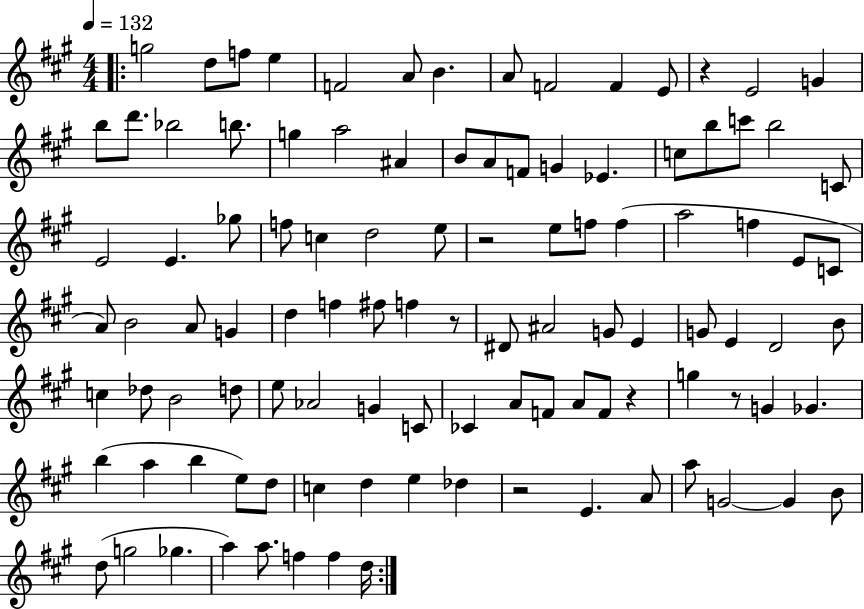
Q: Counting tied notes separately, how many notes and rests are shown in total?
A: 105